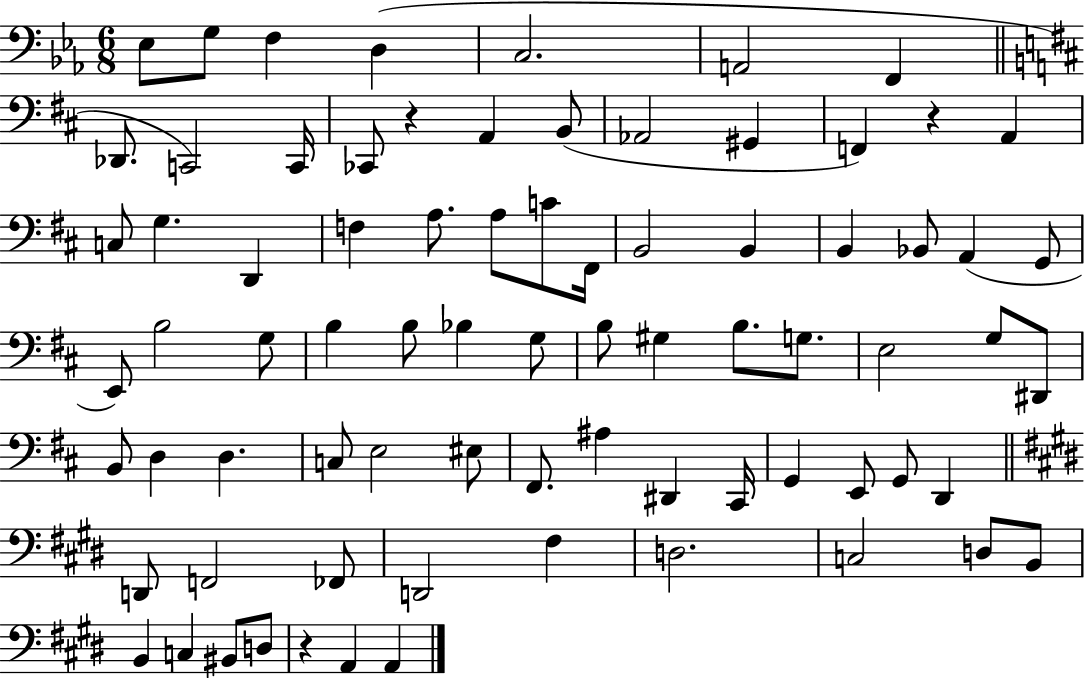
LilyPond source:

{
  \clef bass
  \numericTimeSignature
  \time 6/8
  \key ees \major
  ees8 g8 f4 d4( | c2. | a,2 f,4 | \bar "||" \break \key d \major des,8. c,2) c,16 | ces,8 r4 a,4 b,8( | aes,2 gis,4 | f,4) r4 a,4 | \break c8 g4. d,4 | f4 a8. a8 c'8 fis,16 | b,2 b,4 | b,4 bes,8 a,4( g,8 | \break e,8) b2 g8 | b4 b8 bes4 g8 | b8 gis4 b8. g8. | e2 g8 dis,8 | \break b,8 d4 d4. | c8 e2 eis8 | fis,8. ais4 dis,4 cis,16 | g,4 e,8 g,8 d,4 | \break \bar "||" \break \key e \major d,8 f,2 fes,8 | d,2 fis4 | d2. | c2 d8 b,8 | \break b,4 c4 bis,8 d8 | r4 a,4 a,4 | \bar "|."
}